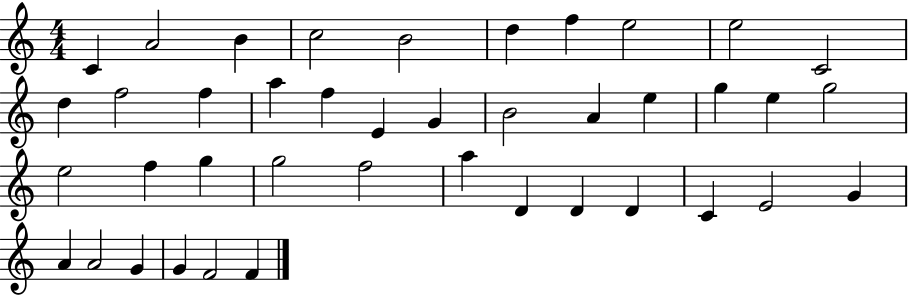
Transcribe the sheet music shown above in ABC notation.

X:1
T:
M:4/4
L:1/8
K:C
C2 A4 B2 | c4 B4 | d2 f2 e4 | e4 C4 |
d2 f4 f2 | a2 f2 E2 G2 | B4 A2 e2 | g2 e2 g4 |
e4 f2 g2 | g4 f4 | a2 D2 D2 D2 | C2 E4 G2 |
A2 A4 G2 | G2 F4 F2 |]